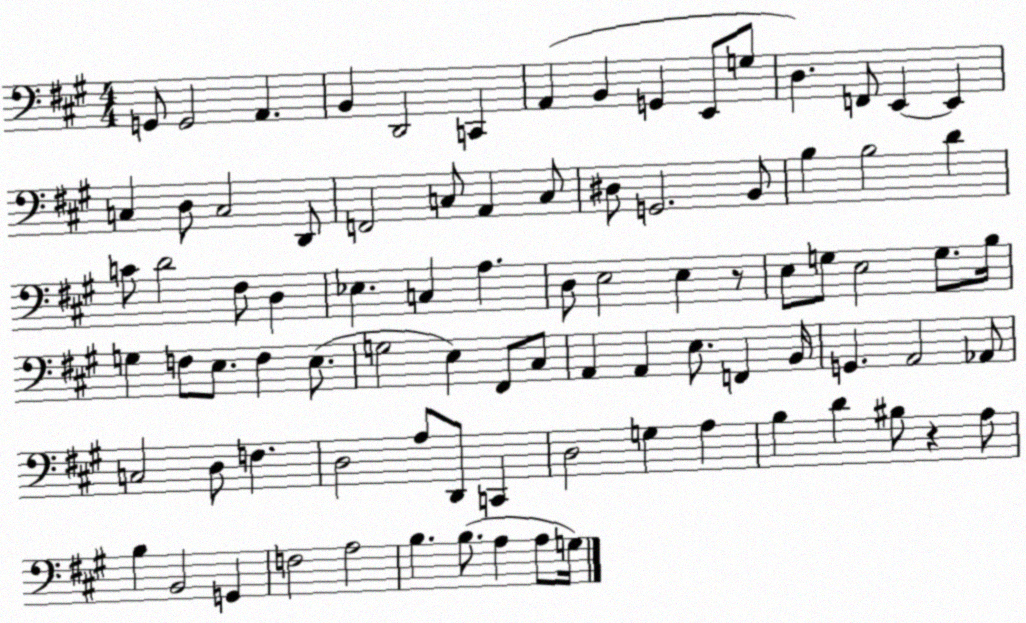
X:1
T:
M:4/4
L:1/8
K:A clef=bass
=G,, =G,,4 A,,3 | B,,2 D,,4 =C,,2 | (A,,2 B,,2 =G,,2 E,, =G, | D,3) =F,, E,,2- E,,2 |
=C,2 D, =C,4 D,, | =F,,4 =C, A,,2 =C, | ^D, =G,,6 B,, | B,2 B,4 D2 |
=C D4 F, D,2 | _E,3 =C,2 A,3 | D, E,4 E,2 z | E, =G, E,4 =G,3/2 B,/2 |
=G,2 =F, E,3/2 =F,2 (E,3/2 | =G,4 E,2) F,, C, | A,,2 A,,2 E,3/2 =F,,2 B,,/2 | =G,,3 A,,4 _A,, |
=C,4 D, =F,3 | D,4 A, D,, =C,,2 | D,4 =G,2 A,2 | B,2 D2 ^B, z2 A, |
B,2 B,,4 =G,,2 | =F,4 A,4 | B,3 (B,3/2 A,2 A, =G,/2) |]